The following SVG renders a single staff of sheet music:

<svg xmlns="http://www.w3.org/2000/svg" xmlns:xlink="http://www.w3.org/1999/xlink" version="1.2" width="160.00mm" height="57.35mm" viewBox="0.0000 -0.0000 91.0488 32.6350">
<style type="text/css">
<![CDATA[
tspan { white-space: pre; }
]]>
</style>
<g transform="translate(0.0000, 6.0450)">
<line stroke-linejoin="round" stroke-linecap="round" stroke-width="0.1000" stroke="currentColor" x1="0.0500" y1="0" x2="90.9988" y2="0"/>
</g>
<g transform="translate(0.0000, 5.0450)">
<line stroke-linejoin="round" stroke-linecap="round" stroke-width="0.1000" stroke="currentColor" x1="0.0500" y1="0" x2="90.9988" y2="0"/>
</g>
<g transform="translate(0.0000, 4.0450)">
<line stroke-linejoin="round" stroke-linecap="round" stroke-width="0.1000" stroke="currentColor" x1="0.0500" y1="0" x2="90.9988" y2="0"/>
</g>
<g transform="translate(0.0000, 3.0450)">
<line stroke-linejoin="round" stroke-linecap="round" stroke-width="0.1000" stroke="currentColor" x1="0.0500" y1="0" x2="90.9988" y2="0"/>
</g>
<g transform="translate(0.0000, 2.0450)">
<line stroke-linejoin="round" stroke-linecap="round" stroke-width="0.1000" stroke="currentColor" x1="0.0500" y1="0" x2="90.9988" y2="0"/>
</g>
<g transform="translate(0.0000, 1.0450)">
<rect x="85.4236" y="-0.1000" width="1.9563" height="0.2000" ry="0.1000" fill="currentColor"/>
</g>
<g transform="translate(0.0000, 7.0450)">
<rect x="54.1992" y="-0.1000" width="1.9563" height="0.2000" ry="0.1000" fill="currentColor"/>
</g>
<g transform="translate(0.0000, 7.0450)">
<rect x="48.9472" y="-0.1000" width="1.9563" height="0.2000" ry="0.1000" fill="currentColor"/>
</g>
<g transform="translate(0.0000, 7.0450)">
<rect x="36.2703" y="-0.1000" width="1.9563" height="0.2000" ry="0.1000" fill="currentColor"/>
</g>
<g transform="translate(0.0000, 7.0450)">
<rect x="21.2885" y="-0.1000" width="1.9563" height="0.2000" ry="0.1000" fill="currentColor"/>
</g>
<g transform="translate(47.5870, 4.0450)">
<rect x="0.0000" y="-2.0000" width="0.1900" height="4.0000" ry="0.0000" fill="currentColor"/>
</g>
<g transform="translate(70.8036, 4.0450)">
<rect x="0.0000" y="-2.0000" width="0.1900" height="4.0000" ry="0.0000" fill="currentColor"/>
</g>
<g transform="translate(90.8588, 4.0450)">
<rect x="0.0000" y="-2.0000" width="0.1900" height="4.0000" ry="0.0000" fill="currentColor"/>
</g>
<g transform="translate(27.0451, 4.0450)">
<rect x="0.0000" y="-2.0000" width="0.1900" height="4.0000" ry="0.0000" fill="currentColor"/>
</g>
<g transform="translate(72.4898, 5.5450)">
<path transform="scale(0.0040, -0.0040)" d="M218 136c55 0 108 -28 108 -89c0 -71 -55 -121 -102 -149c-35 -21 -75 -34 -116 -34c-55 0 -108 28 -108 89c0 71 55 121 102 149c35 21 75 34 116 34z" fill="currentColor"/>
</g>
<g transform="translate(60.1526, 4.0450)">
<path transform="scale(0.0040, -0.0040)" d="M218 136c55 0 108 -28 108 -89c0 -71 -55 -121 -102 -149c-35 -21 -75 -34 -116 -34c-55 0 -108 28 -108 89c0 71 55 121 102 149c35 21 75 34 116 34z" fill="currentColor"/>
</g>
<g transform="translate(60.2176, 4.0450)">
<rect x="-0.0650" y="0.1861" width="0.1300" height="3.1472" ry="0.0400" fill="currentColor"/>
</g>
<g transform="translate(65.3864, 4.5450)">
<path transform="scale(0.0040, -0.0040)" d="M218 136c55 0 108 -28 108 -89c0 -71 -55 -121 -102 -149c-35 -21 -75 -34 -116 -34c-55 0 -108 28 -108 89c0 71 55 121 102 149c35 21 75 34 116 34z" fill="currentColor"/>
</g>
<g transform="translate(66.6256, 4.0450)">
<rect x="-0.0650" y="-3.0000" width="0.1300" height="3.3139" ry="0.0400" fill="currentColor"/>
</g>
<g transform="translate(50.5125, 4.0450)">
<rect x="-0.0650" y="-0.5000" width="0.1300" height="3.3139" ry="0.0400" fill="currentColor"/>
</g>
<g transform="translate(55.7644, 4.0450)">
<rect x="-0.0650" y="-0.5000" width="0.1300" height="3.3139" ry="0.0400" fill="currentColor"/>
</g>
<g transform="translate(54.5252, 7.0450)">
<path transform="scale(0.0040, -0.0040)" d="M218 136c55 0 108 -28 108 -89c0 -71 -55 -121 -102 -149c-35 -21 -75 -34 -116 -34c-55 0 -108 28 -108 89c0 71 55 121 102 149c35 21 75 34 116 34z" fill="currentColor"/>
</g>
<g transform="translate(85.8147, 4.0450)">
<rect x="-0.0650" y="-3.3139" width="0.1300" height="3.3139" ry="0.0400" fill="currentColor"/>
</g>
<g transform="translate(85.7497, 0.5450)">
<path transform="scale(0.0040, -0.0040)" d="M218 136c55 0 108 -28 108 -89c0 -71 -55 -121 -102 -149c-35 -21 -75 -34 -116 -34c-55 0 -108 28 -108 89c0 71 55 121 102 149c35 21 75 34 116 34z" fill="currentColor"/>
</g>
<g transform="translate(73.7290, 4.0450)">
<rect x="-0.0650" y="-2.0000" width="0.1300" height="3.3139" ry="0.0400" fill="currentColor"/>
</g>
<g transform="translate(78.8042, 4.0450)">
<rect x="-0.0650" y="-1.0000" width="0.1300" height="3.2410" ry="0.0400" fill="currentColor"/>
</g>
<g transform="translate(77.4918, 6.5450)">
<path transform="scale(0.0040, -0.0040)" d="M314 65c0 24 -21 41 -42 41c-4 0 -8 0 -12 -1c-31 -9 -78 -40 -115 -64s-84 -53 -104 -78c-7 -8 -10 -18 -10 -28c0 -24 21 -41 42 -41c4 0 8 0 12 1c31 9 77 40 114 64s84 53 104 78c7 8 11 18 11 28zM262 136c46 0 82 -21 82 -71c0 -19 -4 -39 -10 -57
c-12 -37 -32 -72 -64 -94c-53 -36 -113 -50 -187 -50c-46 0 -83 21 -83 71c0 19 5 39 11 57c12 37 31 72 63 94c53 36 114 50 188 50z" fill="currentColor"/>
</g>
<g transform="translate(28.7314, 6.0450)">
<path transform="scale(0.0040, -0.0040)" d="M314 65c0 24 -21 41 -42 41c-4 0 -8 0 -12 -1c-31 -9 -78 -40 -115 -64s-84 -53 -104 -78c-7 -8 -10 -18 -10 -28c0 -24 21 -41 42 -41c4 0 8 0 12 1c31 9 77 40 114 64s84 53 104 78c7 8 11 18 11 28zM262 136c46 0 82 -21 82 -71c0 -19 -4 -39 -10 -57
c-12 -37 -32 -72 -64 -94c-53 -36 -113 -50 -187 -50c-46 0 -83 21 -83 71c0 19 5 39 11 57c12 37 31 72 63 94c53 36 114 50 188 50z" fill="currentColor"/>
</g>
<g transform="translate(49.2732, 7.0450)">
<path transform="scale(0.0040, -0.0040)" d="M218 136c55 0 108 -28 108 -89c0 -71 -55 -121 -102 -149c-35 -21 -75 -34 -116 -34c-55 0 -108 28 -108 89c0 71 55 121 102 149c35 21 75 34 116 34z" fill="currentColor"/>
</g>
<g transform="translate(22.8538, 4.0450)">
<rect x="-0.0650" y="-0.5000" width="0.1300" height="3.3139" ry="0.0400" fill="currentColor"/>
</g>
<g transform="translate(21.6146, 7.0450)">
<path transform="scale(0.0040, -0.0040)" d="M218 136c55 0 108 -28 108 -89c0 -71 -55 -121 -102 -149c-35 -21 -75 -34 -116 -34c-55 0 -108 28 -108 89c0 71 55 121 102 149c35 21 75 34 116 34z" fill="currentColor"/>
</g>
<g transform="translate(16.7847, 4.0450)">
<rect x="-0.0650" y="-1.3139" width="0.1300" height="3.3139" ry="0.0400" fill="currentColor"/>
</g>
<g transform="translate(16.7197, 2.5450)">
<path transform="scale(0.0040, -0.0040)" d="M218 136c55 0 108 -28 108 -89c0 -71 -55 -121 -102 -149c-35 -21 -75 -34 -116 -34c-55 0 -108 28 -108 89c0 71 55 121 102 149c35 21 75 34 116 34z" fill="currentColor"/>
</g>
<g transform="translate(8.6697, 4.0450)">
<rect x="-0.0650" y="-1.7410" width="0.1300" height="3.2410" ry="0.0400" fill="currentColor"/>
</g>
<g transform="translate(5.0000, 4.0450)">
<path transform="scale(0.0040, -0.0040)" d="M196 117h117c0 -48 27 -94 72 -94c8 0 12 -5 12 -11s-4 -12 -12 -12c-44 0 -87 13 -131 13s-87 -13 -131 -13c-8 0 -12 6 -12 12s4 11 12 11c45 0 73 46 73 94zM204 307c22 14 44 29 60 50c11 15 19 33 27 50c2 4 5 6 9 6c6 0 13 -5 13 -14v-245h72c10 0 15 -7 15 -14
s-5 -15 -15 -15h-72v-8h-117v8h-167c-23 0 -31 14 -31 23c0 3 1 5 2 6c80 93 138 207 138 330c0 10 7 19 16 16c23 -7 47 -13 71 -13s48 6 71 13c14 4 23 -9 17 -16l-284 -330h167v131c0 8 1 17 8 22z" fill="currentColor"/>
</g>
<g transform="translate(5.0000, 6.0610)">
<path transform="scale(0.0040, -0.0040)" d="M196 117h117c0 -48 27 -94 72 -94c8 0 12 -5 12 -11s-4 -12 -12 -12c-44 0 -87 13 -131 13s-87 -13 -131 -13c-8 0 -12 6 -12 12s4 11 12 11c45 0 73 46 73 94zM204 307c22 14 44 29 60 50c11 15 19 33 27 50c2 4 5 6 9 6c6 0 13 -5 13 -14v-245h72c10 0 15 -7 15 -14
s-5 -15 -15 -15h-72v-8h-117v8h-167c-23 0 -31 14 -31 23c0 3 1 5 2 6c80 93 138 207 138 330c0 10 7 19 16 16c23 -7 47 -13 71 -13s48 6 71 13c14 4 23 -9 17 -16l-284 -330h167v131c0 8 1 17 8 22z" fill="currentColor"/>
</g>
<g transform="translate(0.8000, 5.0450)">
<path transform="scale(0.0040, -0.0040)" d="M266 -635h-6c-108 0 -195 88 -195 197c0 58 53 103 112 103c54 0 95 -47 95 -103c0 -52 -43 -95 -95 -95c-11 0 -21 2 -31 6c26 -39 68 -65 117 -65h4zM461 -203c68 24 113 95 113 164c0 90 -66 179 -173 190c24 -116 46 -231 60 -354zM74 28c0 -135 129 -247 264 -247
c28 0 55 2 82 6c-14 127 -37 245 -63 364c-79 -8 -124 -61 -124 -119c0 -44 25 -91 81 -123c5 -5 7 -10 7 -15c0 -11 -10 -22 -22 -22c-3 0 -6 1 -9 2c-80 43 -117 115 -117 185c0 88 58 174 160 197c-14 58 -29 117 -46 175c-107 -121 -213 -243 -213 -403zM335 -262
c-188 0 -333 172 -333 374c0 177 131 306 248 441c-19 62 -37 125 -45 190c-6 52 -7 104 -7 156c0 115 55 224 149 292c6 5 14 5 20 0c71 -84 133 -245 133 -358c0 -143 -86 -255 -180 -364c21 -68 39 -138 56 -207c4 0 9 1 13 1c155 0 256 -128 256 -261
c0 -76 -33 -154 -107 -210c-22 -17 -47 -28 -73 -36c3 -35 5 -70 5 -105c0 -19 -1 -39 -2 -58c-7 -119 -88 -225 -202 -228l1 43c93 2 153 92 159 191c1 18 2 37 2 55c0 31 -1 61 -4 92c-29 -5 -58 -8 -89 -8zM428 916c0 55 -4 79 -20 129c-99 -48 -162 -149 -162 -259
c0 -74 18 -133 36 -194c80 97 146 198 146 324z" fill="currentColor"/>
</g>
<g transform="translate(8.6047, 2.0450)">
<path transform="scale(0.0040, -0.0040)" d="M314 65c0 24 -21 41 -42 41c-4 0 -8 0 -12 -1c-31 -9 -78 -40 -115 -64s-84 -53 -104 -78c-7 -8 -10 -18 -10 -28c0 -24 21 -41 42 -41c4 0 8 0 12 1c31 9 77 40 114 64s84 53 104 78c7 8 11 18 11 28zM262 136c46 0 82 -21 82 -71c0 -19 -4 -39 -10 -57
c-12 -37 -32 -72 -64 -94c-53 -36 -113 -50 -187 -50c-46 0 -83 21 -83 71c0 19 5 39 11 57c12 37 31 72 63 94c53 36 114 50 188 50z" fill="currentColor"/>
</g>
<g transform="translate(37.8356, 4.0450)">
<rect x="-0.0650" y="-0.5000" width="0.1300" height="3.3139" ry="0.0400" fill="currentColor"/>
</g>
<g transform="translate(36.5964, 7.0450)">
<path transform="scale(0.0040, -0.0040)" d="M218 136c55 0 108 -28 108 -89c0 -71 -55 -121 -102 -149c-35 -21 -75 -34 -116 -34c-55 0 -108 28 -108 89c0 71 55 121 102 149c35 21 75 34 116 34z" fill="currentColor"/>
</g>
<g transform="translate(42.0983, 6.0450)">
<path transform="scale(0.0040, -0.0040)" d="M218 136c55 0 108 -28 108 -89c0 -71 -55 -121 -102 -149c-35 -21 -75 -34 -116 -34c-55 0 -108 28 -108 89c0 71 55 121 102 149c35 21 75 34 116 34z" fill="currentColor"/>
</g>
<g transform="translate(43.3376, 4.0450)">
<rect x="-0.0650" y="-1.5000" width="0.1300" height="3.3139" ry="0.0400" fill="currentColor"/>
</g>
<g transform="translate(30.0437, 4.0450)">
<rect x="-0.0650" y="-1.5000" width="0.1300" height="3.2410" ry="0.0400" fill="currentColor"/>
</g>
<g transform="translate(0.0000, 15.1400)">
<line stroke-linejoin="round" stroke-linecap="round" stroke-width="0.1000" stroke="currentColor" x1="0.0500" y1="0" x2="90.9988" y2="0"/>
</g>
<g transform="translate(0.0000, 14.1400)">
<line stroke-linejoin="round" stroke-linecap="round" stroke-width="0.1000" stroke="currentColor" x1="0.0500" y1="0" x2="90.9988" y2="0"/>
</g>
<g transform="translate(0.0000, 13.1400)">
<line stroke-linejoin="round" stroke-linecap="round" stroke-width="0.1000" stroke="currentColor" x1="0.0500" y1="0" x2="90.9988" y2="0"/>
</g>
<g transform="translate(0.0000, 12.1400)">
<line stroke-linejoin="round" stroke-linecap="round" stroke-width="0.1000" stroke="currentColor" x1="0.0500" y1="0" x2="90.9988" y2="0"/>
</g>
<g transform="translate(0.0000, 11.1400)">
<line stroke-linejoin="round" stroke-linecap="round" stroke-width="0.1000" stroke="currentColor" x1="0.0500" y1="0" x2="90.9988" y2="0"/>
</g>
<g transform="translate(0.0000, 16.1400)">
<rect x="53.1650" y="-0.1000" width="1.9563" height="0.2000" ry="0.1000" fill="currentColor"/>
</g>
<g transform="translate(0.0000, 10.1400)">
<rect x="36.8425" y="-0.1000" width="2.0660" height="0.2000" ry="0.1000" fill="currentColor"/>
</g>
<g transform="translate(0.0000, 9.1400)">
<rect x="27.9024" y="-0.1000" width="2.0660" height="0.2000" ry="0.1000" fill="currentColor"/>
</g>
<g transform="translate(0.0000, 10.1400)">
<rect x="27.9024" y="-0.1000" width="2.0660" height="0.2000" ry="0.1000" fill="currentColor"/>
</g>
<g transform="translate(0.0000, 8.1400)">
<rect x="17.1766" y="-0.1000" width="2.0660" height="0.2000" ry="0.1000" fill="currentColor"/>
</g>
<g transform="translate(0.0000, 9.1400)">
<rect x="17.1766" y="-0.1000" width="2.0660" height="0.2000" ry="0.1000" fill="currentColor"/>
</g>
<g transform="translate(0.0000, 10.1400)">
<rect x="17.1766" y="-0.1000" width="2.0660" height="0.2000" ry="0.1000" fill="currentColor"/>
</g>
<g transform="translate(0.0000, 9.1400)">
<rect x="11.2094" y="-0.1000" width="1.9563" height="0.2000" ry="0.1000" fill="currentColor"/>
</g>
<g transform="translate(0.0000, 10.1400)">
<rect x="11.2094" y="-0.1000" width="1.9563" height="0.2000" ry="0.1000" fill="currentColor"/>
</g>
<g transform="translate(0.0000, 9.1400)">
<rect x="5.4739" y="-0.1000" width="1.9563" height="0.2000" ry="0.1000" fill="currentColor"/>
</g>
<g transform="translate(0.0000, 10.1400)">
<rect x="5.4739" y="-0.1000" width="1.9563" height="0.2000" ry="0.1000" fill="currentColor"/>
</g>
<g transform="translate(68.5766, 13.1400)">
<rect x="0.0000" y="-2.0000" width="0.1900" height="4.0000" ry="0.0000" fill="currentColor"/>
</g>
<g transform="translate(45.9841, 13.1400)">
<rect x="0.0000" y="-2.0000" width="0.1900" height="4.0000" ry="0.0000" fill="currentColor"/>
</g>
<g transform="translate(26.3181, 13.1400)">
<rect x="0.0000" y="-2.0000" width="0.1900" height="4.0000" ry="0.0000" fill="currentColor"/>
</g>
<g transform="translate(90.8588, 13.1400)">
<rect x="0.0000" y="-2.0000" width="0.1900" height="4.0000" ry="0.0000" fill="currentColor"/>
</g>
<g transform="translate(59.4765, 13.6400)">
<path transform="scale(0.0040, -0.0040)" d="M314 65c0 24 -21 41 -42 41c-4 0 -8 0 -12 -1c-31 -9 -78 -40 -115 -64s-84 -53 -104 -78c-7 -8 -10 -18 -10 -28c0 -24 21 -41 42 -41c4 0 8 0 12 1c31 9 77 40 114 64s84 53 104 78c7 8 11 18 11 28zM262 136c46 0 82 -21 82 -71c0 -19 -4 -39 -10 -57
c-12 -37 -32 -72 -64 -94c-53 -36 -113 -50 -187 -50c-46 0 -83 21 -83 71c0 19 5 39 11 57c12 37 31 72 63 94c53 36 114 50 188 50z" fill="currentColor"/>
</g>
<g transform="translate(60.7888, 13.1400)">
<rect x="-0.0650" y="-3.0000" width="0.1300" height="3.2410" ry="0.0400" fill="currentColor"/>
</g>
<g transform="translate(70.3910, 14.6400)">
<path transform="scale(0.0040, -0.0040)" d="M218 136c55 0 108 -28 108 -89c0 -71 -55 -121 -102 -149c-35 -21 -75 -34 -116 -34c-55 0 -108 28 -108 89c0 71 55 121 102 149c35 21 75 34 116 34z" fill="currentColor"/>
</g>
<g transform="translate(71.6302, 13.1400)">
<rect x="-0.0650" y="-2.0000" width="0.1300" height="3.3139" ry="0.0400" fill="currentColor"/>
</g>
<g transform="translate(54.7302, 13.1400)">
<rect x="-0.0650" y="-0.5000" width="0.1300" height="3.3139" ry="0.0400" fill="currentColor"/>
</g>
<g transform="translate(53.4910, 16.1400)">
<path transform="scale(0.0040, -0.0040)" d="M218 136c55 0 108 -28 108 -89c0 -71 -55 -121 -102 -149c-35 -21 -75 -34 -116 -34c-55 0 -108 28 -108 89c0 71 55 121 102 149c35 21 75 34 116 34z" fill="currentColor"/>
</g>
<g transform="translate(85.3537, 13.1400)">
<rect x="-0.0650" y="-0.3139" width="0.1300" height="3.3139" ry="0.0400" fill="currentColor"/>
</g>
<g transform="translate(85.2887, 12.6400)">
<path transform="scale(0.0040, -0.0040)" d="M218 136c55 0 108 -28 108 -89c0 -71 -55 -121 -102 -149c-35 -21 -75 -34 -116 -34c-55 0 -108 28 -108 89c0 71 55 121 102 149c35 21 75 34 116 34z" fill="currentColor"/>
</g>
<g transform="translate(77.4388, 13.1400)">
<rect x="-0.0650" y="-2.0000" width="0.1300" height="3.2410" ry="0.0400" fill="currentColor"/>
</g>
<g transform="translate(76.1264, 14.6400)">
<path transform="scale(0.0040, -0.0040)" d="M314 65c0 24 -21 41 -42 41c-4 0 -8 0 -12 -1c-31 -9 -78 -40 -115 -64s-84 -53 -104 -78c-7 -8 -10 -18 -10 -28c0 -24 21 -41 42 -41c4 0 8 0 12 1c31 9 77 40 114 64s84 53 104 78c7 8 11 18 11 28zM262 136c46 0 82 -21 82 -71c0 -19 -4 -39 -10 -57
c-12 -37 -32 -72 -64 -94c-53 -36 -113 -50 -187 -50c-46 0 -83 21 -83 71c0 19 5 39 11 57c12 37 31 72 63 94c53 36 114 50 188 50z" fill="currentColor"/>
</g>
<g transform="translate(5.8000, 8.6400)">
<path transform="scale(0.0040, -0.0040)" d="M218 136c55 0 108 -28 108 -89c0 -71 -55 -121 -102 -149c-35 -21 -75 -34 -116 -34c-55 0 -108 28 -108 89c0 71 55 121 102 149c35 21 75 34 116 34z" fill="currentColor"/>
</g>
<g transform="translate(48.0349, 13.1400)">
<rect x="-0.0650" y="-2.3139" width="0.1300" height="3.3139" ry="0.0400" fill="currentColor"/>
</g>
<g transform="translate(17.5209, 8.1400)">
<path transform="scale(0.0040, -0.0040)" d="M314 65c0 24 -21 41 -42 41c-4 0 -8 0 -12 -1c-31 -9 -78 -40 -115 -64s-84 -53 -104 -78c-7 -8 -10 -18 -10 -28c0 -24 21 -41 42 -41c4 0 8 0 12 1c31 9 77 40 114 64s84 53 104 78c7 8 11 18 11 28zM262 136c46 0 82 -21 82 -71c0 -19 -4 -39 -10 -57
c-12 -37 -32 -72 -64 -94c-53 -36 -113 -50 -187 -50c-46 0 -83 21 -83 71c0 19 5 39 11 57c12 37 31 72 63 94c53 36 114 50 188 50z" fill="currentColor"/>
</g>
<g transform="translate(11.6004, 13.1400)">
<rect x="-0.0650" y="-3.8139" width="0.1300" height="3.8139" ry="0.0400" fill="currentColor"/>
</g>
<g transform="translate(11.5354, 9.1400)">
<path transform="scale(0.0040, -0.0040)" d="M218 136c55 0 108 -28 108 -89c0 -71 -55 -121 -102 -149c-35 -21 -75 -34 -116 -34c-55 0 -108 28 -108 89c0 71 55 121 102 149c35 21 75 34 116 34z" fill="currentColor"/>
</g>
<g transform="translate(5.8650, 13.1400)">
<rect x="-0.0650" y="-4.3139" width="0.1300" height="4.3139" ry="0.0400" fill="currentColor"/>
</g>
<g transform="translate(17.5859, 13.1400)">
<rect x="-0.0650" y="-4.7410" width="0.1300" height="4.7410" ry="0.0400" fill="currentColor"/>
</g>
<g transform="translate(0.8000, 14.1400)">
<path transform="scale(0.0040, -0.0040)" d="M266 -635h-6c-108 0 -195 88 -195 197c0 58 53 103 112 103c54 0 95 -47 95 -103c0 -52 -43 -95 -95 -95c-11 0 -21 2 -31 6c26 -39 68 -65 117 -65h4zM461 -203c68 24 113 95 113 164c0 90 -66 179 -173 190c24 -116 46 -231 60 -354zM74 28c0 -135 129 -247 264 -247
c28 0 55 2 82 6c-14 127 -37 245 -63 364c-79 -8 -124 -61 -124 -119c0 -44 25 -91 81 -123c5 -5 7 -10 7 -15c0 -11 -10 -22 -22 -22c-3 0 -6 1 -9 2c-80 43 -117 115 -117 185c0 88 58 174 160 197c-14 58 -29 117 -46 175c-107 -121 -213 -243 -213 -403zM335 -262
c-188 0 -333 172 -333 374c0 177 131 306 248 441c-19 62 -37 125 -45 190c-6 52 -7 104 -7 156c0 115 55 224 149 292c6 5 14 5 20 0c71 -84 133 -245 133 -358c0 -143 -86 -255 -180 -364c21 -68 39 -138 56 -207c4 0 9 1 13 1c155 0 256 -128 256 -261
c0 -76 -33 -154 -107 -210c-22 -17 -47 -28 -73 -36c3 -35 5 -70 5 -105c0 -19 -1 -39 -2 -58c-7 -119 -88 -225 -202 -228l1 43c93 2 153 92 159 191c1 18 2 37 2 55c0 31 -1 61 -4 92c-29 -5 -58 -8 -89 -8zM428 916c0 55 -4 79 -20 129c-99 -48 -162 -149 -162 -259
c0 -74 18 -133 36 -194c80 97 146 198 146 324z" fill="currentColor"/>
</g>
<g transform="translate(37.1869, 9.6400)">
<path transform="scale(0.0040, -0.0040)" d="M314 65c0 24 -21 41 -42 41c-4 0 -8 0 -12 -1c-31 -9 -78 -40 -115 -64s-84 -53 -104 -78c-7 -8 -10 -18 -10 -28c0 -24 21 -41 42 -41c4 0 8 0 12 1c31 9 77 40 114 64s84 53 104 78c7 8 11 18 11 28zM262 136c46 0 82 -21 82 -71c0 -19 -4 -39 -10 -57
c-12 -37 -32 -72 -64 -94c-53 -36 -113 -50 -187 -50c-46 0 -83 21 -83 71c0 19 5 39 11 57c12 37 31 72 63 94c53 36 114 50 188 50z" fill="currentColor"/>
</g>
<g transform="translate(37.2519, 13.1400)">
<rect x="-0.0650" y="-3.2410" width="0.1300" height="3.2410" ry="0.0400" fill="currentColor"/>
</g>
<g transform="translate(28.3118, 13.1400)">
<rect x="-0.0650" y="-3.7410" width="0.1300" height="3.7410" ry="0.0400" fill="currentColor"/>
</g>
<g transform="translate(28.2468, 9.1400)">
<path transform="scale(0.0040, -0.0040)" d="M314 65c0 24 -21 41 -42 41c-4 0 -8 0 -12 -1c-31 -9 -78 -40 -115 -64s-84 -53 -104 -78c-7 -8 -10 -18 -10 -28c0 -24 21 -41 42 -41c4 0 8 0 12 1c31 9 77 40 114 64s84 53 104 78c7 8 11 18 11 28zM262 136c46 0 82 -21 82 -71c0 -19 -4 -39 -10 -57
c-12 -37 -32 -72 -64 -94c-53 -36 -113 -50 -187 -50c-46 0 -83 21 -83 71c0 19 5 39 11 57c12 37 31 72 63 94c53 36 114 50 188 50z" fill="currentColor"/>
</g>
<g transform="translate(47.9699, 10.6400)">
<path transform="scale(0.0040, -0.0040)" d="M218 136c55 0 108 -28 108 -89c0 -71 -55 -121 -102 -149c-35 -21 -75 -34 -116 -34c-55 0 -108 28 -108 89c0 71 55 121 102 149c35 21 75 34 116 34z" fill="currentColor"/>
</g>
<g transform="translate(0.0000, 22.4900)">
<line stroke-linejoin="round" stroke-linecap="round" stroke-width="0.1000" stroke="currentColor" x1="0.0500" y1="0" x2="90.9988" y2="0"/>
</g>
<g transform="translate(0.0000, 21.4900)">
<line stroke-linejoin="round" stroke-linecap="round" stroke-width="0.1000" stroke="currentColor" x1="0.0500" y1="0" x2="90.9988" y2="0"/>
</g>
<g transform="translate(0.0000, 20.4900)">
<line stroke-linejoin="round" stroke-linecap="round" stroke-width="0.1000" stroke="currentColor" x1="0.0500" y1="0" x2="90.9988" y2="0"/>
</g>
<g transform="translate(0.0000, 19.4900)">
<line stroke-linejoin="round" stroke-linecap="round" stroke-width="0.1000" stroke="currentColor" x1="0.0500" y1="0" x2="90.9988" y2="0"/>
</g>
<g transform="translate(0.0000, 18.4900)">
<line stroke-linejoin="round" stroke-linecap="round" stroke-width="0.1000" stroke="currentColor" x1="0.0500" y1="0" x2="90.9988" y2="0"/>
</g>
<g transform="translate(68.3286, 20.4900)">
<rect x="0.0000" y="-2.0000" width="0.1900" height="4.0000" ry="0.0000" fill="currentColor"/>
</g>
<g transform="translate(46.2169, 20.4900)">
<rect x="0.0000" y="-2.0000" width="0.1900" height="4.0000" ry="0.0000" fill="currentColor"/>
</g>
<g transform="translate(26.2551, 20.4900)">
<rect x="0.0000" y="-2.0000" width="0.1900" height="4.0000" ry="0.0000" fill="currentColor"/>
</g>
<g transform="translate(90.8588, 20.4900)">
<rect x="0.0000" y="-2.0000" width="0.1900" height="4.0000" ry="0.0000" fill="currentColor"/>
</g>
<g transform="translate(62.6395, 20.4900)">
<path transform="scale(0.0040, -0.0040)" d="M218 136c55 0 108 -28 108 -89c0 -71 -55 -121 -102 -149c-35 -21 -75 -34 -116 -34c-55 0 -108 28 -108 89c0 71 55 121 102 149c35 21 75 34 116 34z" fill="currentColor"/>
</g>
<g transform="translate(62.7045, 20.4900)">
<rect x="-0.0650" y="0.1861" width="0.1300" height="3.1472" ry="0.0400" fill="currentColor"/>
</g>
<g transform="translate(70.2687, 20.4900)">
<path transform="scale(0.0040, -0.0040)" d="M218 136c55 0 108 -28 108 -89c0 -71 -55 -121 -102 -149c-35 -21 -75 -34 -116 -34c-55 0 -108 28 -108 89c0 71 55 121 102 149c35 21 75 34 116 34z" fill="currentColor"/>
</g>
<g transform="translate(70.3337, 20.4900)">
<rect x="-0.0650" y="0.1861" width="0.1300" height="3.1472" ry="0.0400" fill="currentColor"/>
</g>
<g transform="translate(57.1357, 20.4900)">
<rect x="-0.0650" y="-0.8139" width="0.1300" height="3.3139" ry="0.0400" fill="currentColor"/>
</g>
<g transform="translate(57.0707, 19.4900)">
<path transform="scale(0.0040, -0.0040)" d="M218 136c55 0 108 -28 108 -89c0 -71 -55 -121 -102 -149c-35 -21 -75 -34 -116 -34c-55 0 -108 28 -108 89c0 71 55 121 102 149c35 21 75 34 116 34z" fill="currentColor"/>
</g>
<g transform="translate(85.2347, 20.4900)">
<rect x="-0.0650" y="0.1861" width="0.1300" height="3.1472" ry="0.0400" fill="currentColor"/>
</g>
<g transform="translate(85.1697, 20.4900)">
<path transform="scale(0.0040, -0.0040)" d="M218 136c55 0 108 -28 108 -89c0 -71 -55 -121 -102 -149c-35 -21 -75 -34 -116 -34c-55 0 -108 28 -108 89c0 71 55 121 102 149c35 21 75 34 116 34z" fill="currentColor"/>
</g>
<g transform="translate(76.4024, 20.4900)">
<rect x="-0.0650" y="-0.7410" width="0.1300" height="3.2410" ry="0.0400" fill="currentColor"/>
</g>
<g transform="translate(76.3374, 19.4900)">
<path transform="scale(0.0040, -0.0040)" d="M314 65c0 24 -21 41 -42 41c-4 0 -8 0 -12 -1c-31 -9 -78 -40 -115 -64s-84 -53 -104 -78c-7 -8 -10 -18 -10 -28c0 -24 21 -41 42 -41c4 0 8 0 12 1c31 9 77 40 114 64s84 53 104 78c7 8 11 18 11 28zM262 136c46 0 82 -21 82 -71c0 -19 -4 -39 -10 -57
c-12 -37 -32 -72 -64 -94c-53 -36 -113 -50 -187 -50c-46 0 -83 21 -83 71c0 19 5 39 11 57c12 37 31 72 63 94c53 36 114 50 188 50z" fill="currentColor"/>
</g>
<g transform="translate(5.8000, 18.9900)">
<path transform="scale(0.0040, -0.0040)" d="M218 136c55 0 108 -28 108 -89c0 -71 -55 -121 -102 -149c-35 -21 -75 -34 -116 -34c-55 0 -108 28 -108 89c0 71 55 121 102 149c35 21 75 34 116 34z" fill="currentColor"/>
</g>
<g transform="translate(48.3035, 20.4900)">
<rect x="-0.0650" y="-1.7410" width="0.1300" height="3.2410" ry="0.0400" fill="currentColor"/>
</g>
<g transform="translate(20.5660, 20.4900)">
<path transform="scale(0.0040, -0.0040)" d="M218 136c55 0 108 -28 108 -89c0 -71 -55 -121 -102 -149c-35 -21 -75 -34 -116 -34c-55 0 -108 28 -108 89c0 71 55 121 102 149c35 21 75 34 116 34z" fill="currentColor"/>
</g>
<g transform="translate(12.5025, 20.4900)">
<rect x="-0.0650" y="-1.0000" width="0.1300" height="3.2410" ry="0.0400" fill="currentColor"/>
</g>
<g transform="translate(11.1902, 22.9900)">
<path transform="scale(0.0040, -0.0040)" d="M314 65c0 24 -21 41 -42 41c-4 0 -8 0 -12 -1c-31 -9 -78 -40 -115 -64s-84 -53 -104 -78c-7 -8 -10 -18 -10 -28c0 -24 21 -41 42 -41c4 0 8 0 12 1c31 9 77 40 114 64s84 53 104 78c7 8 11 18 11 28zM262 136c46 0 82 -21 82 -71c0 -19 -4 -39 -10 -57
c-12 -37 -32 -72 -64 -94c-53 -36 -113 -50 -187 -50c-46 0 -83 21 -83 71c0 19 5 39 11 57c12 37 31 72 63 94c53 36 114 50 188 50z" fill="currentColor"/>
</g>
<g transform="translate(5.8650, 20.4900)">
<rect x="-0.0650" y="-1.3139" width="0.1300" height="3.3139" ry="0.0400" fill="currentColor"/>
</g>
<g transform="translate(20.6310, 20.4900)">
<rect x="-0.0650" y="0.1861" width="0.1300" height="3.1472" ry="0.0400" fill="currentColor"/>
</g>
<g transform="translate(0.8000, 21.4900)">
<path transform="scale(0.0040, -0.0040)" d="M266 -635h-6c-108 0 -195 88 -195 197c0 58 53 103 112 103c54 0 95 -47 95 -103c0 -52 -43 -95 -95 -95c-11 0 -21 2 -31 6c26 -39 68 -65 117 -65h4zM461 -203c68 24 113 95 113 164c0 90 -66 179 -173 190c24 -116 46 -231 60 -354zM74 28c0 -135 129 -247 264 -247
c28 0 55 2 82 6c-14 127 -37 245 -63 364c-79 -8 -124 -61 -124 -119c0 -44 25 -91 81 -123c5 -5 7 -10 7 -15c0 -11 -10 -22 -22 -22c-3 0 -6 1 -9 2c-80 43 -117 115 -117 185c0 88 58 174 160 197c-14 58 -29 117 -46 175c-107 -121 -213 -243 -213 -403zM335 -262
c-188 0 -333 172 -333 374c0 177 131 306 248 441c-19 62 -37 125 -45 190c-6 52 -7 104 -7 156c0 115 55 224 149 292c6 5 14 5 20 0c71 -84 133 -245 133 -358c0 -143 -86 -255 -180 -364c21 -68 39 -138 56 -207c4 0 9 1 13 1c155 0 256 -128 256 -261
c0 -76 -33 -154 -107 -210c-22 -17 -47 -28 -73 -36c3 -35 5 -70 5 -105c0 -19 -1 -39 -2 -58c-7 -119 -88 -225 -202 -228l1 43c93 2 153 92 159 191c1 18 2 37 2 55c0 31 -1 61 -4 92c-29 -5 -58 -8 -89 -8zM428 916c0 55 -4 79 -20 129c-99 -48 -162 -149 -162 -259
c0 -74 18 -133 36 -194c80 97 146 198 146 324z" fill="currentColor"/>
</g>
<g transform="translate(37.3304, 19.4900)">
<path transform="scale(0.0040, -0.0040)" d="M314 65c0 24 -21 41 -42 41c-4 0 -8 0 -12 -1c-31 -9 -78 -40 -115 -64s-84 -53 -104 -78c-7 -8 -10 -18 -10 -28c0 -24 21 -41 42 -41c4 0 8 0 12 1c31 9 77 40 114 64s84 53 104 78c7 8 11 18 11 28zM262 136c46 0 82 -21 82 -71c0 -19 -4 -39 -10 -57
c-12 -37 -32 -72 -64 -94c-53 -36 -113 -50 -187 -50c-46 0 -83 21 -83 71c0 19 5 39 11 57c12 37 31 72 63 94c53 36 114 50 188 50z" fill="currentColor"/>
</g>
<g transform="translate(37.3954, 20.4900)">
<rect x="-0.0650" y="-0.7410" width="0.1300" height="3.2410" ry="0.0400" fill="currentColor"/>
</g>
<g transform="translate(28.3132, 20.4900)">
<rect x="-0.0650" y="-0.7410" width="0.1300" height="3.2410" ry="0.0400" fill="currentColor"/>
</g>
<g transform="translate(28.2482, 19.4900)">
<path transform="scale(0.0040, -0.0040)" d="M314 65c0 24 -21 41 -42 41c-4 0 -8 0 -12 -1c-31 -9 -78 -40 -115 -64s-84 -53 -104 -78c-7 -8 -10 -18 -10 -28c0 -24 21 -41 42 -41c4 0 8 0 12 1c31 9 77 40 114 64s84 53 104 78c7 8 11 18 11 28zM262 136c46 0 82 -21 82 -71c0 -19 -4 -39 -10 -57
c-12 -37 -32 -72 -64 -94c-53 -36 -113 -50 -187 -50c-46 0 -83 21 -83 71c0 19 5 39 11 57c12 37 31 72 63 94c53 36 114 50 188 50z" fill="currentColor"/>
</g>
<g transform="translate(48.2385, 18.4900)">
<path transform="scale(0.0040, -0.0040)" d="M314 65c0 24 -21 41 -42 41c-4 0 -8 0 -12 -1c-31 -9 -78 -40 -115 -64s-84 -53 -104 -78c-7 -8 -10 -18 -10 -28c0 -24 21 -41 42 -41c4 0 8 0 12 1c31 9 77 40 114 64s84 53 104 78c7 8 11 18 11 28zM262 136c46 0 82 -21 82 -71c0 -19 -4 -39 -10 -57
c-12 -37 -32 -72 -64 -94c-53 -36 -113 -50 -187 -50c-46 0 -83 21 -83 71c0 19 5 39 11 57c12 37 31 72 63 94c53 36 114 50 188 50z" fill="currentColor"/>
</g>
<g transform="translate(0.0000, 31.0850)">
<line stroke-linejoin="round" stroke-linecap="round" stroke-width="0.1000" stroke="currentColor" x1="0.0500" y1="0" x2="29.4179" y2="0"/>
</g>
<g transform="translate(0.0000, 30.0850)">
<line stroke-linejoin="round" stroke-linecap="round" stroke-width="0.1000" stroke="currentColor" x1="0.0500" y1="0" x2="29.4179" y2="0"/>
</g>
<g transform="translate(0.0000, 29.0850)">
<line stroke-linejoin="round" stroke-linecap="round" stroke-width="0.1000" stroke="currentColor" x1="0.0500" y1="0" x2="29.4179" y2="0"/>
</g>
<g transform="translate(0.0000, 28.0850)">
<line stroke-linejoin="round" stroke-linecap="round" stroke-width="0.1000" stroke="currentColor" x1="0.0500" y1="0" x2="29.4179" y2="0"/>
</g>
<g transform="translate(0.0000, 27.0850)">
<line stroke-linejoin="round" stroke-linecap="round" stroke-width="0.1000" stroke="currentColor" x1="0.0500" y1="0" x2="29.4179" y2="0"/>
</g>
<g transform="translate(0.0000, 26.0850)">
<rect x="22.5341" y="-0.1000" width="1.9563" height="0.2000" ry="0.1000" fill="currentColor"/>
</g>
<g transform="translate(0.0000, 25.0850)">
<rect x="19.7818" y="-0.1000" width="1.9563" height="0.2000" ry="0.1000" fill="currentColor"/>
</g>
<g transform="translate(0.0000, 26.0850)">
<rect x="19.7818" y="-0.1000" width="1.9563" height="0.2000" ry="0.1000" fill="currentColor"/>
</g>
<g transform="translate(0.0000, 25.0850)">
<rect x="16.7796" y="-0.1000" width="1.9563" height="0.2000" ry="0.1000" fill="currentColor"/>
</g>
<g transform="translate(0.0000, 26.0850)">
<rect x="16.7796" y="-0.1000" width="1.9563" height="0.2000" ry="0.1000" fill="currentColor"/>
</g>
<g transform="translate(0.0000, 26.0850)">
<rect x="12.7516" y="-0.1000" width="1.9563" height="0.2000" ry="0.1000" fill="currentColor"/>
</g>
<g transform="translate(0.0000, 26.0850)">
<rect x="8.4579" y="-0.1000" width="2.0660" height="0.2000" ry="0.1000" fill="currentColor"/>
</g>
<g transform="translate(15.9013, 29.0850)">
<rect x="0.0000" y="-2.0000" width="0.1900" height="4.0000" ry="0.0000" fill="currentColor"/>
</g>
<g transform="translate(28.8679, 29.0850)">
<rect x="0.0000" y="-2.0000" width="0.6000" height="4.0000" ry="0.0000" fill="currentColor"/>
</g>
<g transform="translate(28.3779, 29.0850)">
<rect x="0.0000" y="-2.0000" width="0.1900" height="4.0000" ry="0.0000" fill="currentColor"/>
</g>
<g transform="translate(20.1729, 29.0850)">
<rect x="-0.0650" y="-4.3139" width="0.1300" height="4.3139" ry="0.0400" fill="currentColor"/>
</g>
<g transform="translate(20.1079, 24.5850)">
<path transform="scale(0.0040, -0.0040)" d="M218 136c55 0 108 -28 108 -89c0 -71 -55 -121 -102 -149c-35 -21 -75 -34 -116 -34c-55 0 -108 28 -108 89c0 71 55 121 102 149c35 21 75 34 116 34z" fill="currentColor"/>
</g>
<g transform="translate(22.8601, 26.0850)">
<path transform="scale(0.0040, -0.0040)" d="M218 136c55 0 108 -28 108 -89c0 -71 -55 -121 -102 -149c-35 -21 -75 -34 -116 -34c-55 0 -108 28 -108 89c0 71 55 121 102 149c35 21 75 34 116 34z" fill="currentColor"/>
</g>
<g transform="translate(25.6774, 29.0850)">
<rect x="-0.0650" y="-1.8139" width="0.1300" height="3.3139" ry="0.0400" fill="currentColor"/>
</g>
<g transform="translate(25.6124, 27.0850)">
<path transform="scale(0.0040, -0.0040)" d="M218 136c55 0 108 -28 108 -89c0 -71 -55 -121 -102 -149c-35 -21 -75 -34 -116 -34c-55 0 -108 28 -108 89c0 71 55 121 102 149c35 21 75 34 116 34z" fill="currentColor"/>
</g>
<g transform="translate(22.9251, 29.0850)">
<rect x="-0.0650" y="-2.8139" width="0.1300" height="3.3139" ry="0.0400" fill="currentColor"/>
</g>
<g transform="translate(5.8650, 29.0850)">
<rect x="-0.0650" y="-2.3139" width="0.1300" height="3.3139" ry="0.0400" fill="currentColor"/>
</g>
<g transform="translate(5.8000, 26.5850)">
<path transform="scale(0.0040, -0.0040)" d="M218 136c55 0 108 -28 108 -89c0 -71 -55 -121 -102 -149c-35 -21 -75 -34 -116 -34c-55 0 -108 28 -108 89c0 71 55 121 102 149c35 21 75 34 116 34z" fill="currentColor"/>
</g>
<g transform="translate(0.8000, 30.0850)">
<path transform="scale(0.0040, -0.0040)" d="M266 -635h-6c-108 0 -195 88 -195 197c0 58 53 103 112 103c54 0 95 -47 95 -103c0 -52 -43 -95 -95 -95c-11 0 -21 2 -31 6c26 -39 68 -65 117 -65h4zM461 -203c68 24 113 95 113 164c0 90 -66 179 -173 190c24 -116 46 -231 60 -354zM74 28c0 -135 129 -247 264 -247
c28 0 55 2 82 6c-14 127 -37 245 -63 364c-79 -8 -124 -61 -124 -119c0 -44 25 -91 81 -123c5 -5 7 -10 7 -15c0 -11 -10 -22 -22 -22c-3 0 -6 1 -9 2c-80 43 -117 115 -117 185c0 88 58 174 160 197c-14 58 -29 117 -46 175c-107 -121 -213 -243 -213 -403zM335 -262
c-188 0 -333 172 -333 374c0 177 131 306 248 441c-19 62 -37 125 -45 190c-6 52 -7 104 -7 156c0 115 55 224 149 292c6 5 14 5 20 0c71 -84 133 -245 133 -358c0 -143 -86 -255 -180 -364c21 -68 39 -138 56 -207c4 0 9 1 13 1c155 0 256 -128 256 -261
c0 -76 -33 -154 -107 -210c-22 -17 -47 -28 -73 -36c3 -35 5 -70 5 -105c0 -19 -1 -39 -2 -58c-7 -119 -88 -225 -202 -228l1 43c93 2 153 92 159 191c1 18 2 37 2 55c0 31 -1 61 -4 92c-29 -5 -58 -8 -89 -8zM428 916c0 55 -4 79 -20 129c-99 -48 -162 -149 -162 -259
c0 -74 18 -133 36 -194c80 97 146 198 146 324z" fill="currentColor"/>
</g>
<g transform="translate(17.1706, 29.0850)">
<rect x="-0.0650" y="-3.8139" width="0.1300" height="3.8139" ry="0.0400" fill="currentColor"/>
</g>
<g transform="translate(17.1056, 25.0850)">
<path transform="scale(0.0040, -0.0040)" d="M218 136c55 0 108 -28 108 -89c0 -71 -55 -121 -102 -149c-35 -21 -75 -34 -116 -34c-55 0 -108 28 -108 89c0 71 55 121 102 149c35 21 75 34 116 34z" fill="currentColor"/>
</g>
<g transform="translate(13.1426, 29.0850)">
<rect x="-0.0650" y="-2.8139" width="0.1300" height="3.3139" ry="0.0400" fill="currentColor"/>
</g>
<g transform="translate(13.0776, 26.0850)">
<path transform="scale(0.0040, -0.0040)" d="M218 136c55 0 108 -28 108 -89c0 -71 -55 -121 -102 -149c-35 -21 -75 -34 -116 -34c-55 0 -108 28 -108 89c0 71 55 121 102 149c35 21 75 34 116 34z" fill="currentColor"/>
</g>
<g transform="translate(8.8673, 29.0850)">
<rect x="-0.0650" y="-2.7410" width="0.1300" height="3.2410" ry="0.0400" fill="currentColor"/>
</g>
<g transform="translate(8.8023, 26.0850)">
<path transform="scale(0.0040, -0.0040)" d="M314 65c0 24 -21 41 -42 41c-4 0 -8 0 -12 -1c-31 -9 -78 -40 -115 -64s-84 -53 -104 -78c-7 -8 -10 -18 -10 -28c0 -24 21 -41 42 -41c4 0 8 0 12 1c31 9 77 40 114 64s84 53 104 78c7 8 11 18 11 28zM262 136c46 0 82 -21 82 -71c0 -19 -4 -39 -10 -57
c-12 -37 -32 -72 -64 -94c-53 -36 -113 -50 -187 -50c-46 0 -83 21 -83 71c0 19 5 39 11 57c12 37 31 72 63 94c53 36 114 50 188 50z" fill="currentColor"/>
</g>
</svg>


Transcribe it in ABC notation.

X:1
T:
M:4/4
L:1/8
K:C
f4 e2 C2 | E4 C2 E2 | C2 C2 B2 A2 | F2 D4 b2 |
d'2 c'2 e'4 | c'4 b4 | g2 C2 A4 | F2 F4 c2 |
e2 D4 B2 | d4 d4 | f4 d2 B2 | B2 d4 B2 |
g2 a4 a2 | c'2 d'2 a2 f2 |]